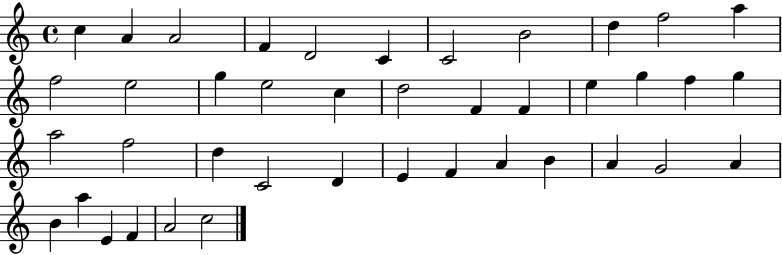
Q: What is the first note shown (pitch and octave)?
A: C5